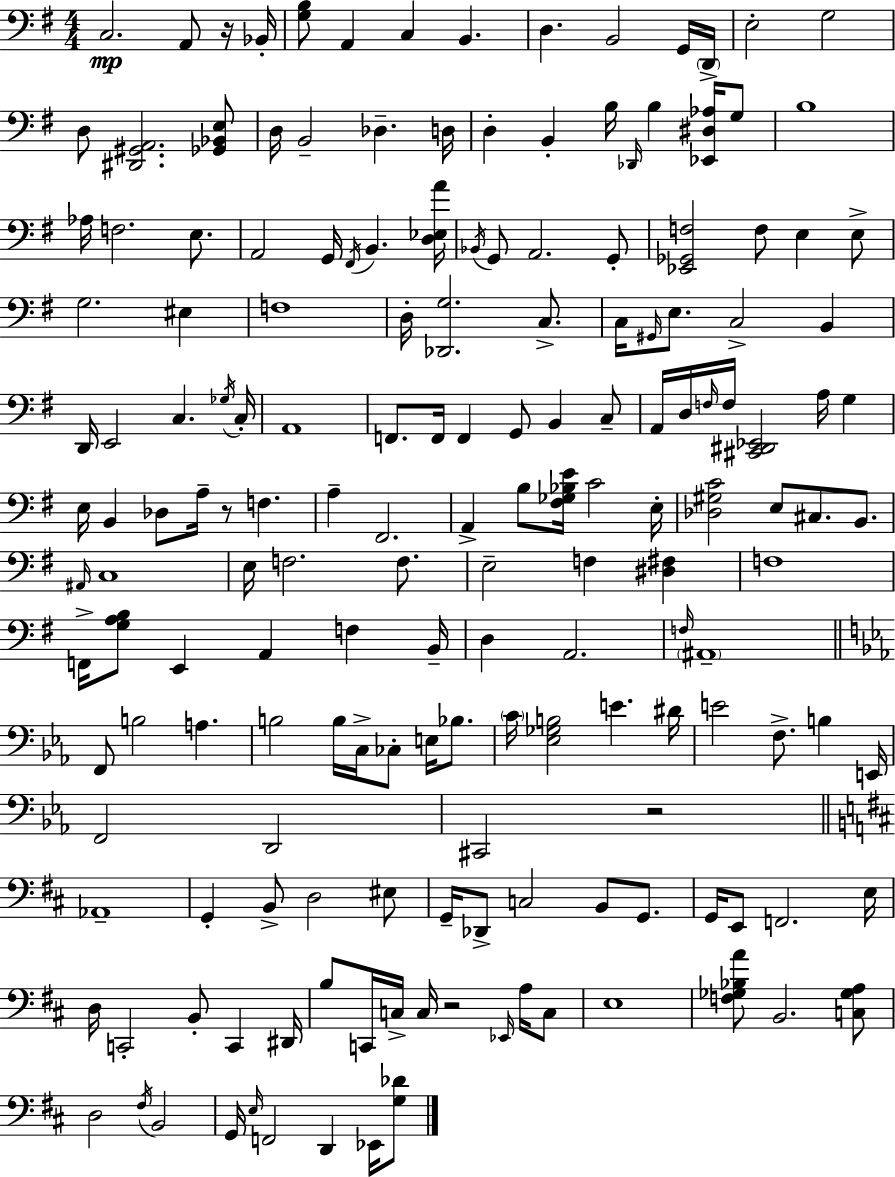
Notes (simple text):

C3/h. A2/e R/s Bb2/s [G3,B3]/e A2/q C3/q B2/q. D3/q. B2/h G2/s D2/s E3/h G3/h D3/e [D#2,G#2,A2]/h. [Gb2,Bb2,E3]/e D3/s B2/h Db3/q. D3/s D3/q B2/q B3/s {Db2/s} B3/q [Eb2,D#3,Ab3]/s G3/e B3/w Ab3/s F3/h. E3/e. A2/h G2/s {F#2/s} B2/q. [D3,Eb3,A4]/s {Bb2/s} G2/e A2/h. G2/e [Eb2,Gb2,F3]/h F3/e E3/q E3/e G3/h. E#3/q F3/w D3/s [Db2,G3]/h. C3/e. C3/s {G#2/s} E3/e. C3/h B2/q D2/s E2/h C3/q. {Gb3/s} C3/s A2/w F2/e. F2/s F2/q G2/e B2/q C3/e A2/s D3/s {F3/s} F3/s [C#2,D#2,Eb2]/h A3/s G3/q E3/s B2/q Db3/e A3/s R/e F3/q. A3/q F#2/h. A2/q B3/e [F#3,Gb3,Bb3,E4]/s C4/h E3/s [Db3,G#3,C4]/h E3/e C#3/e. B2/e. {A#2/s} C3/w E3/s F3/h. F3/e. E3/h F3/q [D#3,F#3]/q F3/w F2/s [G3,A3,B3]/e E2/q A2/q F3/q B2/s D3/q A2/h. {F3/s} A#2/w F2/e B3/h A3/q. B3/h B3/s C3/s Cb3/e E3/s Bb3/e. C4/s [Eb3,Gb3,B3]/h E4/q. D#4/s E4/h F3/e. B3/q E2/s F2/h D2/h C#2/h R/h Ab2/w G2/q B2/e D3/h E#3/e G2/s Db2/e C3/h B2/e G2/e. G2/s E2/e F2/h. E3/s D3/s C2/h B2/e C2/q D#2/s B3/e C2/s C3/s C3/s R/h {Eb2/s} A3/s C3/e E3/w [F3,Gb3,Bb3,A4]/e B2/h. [C3,Gb3,A3]/e D3/h {F#3/s} B2/h G2/s {E3/s} F2/h D2/q Eb2/s [G3,Db4]/e